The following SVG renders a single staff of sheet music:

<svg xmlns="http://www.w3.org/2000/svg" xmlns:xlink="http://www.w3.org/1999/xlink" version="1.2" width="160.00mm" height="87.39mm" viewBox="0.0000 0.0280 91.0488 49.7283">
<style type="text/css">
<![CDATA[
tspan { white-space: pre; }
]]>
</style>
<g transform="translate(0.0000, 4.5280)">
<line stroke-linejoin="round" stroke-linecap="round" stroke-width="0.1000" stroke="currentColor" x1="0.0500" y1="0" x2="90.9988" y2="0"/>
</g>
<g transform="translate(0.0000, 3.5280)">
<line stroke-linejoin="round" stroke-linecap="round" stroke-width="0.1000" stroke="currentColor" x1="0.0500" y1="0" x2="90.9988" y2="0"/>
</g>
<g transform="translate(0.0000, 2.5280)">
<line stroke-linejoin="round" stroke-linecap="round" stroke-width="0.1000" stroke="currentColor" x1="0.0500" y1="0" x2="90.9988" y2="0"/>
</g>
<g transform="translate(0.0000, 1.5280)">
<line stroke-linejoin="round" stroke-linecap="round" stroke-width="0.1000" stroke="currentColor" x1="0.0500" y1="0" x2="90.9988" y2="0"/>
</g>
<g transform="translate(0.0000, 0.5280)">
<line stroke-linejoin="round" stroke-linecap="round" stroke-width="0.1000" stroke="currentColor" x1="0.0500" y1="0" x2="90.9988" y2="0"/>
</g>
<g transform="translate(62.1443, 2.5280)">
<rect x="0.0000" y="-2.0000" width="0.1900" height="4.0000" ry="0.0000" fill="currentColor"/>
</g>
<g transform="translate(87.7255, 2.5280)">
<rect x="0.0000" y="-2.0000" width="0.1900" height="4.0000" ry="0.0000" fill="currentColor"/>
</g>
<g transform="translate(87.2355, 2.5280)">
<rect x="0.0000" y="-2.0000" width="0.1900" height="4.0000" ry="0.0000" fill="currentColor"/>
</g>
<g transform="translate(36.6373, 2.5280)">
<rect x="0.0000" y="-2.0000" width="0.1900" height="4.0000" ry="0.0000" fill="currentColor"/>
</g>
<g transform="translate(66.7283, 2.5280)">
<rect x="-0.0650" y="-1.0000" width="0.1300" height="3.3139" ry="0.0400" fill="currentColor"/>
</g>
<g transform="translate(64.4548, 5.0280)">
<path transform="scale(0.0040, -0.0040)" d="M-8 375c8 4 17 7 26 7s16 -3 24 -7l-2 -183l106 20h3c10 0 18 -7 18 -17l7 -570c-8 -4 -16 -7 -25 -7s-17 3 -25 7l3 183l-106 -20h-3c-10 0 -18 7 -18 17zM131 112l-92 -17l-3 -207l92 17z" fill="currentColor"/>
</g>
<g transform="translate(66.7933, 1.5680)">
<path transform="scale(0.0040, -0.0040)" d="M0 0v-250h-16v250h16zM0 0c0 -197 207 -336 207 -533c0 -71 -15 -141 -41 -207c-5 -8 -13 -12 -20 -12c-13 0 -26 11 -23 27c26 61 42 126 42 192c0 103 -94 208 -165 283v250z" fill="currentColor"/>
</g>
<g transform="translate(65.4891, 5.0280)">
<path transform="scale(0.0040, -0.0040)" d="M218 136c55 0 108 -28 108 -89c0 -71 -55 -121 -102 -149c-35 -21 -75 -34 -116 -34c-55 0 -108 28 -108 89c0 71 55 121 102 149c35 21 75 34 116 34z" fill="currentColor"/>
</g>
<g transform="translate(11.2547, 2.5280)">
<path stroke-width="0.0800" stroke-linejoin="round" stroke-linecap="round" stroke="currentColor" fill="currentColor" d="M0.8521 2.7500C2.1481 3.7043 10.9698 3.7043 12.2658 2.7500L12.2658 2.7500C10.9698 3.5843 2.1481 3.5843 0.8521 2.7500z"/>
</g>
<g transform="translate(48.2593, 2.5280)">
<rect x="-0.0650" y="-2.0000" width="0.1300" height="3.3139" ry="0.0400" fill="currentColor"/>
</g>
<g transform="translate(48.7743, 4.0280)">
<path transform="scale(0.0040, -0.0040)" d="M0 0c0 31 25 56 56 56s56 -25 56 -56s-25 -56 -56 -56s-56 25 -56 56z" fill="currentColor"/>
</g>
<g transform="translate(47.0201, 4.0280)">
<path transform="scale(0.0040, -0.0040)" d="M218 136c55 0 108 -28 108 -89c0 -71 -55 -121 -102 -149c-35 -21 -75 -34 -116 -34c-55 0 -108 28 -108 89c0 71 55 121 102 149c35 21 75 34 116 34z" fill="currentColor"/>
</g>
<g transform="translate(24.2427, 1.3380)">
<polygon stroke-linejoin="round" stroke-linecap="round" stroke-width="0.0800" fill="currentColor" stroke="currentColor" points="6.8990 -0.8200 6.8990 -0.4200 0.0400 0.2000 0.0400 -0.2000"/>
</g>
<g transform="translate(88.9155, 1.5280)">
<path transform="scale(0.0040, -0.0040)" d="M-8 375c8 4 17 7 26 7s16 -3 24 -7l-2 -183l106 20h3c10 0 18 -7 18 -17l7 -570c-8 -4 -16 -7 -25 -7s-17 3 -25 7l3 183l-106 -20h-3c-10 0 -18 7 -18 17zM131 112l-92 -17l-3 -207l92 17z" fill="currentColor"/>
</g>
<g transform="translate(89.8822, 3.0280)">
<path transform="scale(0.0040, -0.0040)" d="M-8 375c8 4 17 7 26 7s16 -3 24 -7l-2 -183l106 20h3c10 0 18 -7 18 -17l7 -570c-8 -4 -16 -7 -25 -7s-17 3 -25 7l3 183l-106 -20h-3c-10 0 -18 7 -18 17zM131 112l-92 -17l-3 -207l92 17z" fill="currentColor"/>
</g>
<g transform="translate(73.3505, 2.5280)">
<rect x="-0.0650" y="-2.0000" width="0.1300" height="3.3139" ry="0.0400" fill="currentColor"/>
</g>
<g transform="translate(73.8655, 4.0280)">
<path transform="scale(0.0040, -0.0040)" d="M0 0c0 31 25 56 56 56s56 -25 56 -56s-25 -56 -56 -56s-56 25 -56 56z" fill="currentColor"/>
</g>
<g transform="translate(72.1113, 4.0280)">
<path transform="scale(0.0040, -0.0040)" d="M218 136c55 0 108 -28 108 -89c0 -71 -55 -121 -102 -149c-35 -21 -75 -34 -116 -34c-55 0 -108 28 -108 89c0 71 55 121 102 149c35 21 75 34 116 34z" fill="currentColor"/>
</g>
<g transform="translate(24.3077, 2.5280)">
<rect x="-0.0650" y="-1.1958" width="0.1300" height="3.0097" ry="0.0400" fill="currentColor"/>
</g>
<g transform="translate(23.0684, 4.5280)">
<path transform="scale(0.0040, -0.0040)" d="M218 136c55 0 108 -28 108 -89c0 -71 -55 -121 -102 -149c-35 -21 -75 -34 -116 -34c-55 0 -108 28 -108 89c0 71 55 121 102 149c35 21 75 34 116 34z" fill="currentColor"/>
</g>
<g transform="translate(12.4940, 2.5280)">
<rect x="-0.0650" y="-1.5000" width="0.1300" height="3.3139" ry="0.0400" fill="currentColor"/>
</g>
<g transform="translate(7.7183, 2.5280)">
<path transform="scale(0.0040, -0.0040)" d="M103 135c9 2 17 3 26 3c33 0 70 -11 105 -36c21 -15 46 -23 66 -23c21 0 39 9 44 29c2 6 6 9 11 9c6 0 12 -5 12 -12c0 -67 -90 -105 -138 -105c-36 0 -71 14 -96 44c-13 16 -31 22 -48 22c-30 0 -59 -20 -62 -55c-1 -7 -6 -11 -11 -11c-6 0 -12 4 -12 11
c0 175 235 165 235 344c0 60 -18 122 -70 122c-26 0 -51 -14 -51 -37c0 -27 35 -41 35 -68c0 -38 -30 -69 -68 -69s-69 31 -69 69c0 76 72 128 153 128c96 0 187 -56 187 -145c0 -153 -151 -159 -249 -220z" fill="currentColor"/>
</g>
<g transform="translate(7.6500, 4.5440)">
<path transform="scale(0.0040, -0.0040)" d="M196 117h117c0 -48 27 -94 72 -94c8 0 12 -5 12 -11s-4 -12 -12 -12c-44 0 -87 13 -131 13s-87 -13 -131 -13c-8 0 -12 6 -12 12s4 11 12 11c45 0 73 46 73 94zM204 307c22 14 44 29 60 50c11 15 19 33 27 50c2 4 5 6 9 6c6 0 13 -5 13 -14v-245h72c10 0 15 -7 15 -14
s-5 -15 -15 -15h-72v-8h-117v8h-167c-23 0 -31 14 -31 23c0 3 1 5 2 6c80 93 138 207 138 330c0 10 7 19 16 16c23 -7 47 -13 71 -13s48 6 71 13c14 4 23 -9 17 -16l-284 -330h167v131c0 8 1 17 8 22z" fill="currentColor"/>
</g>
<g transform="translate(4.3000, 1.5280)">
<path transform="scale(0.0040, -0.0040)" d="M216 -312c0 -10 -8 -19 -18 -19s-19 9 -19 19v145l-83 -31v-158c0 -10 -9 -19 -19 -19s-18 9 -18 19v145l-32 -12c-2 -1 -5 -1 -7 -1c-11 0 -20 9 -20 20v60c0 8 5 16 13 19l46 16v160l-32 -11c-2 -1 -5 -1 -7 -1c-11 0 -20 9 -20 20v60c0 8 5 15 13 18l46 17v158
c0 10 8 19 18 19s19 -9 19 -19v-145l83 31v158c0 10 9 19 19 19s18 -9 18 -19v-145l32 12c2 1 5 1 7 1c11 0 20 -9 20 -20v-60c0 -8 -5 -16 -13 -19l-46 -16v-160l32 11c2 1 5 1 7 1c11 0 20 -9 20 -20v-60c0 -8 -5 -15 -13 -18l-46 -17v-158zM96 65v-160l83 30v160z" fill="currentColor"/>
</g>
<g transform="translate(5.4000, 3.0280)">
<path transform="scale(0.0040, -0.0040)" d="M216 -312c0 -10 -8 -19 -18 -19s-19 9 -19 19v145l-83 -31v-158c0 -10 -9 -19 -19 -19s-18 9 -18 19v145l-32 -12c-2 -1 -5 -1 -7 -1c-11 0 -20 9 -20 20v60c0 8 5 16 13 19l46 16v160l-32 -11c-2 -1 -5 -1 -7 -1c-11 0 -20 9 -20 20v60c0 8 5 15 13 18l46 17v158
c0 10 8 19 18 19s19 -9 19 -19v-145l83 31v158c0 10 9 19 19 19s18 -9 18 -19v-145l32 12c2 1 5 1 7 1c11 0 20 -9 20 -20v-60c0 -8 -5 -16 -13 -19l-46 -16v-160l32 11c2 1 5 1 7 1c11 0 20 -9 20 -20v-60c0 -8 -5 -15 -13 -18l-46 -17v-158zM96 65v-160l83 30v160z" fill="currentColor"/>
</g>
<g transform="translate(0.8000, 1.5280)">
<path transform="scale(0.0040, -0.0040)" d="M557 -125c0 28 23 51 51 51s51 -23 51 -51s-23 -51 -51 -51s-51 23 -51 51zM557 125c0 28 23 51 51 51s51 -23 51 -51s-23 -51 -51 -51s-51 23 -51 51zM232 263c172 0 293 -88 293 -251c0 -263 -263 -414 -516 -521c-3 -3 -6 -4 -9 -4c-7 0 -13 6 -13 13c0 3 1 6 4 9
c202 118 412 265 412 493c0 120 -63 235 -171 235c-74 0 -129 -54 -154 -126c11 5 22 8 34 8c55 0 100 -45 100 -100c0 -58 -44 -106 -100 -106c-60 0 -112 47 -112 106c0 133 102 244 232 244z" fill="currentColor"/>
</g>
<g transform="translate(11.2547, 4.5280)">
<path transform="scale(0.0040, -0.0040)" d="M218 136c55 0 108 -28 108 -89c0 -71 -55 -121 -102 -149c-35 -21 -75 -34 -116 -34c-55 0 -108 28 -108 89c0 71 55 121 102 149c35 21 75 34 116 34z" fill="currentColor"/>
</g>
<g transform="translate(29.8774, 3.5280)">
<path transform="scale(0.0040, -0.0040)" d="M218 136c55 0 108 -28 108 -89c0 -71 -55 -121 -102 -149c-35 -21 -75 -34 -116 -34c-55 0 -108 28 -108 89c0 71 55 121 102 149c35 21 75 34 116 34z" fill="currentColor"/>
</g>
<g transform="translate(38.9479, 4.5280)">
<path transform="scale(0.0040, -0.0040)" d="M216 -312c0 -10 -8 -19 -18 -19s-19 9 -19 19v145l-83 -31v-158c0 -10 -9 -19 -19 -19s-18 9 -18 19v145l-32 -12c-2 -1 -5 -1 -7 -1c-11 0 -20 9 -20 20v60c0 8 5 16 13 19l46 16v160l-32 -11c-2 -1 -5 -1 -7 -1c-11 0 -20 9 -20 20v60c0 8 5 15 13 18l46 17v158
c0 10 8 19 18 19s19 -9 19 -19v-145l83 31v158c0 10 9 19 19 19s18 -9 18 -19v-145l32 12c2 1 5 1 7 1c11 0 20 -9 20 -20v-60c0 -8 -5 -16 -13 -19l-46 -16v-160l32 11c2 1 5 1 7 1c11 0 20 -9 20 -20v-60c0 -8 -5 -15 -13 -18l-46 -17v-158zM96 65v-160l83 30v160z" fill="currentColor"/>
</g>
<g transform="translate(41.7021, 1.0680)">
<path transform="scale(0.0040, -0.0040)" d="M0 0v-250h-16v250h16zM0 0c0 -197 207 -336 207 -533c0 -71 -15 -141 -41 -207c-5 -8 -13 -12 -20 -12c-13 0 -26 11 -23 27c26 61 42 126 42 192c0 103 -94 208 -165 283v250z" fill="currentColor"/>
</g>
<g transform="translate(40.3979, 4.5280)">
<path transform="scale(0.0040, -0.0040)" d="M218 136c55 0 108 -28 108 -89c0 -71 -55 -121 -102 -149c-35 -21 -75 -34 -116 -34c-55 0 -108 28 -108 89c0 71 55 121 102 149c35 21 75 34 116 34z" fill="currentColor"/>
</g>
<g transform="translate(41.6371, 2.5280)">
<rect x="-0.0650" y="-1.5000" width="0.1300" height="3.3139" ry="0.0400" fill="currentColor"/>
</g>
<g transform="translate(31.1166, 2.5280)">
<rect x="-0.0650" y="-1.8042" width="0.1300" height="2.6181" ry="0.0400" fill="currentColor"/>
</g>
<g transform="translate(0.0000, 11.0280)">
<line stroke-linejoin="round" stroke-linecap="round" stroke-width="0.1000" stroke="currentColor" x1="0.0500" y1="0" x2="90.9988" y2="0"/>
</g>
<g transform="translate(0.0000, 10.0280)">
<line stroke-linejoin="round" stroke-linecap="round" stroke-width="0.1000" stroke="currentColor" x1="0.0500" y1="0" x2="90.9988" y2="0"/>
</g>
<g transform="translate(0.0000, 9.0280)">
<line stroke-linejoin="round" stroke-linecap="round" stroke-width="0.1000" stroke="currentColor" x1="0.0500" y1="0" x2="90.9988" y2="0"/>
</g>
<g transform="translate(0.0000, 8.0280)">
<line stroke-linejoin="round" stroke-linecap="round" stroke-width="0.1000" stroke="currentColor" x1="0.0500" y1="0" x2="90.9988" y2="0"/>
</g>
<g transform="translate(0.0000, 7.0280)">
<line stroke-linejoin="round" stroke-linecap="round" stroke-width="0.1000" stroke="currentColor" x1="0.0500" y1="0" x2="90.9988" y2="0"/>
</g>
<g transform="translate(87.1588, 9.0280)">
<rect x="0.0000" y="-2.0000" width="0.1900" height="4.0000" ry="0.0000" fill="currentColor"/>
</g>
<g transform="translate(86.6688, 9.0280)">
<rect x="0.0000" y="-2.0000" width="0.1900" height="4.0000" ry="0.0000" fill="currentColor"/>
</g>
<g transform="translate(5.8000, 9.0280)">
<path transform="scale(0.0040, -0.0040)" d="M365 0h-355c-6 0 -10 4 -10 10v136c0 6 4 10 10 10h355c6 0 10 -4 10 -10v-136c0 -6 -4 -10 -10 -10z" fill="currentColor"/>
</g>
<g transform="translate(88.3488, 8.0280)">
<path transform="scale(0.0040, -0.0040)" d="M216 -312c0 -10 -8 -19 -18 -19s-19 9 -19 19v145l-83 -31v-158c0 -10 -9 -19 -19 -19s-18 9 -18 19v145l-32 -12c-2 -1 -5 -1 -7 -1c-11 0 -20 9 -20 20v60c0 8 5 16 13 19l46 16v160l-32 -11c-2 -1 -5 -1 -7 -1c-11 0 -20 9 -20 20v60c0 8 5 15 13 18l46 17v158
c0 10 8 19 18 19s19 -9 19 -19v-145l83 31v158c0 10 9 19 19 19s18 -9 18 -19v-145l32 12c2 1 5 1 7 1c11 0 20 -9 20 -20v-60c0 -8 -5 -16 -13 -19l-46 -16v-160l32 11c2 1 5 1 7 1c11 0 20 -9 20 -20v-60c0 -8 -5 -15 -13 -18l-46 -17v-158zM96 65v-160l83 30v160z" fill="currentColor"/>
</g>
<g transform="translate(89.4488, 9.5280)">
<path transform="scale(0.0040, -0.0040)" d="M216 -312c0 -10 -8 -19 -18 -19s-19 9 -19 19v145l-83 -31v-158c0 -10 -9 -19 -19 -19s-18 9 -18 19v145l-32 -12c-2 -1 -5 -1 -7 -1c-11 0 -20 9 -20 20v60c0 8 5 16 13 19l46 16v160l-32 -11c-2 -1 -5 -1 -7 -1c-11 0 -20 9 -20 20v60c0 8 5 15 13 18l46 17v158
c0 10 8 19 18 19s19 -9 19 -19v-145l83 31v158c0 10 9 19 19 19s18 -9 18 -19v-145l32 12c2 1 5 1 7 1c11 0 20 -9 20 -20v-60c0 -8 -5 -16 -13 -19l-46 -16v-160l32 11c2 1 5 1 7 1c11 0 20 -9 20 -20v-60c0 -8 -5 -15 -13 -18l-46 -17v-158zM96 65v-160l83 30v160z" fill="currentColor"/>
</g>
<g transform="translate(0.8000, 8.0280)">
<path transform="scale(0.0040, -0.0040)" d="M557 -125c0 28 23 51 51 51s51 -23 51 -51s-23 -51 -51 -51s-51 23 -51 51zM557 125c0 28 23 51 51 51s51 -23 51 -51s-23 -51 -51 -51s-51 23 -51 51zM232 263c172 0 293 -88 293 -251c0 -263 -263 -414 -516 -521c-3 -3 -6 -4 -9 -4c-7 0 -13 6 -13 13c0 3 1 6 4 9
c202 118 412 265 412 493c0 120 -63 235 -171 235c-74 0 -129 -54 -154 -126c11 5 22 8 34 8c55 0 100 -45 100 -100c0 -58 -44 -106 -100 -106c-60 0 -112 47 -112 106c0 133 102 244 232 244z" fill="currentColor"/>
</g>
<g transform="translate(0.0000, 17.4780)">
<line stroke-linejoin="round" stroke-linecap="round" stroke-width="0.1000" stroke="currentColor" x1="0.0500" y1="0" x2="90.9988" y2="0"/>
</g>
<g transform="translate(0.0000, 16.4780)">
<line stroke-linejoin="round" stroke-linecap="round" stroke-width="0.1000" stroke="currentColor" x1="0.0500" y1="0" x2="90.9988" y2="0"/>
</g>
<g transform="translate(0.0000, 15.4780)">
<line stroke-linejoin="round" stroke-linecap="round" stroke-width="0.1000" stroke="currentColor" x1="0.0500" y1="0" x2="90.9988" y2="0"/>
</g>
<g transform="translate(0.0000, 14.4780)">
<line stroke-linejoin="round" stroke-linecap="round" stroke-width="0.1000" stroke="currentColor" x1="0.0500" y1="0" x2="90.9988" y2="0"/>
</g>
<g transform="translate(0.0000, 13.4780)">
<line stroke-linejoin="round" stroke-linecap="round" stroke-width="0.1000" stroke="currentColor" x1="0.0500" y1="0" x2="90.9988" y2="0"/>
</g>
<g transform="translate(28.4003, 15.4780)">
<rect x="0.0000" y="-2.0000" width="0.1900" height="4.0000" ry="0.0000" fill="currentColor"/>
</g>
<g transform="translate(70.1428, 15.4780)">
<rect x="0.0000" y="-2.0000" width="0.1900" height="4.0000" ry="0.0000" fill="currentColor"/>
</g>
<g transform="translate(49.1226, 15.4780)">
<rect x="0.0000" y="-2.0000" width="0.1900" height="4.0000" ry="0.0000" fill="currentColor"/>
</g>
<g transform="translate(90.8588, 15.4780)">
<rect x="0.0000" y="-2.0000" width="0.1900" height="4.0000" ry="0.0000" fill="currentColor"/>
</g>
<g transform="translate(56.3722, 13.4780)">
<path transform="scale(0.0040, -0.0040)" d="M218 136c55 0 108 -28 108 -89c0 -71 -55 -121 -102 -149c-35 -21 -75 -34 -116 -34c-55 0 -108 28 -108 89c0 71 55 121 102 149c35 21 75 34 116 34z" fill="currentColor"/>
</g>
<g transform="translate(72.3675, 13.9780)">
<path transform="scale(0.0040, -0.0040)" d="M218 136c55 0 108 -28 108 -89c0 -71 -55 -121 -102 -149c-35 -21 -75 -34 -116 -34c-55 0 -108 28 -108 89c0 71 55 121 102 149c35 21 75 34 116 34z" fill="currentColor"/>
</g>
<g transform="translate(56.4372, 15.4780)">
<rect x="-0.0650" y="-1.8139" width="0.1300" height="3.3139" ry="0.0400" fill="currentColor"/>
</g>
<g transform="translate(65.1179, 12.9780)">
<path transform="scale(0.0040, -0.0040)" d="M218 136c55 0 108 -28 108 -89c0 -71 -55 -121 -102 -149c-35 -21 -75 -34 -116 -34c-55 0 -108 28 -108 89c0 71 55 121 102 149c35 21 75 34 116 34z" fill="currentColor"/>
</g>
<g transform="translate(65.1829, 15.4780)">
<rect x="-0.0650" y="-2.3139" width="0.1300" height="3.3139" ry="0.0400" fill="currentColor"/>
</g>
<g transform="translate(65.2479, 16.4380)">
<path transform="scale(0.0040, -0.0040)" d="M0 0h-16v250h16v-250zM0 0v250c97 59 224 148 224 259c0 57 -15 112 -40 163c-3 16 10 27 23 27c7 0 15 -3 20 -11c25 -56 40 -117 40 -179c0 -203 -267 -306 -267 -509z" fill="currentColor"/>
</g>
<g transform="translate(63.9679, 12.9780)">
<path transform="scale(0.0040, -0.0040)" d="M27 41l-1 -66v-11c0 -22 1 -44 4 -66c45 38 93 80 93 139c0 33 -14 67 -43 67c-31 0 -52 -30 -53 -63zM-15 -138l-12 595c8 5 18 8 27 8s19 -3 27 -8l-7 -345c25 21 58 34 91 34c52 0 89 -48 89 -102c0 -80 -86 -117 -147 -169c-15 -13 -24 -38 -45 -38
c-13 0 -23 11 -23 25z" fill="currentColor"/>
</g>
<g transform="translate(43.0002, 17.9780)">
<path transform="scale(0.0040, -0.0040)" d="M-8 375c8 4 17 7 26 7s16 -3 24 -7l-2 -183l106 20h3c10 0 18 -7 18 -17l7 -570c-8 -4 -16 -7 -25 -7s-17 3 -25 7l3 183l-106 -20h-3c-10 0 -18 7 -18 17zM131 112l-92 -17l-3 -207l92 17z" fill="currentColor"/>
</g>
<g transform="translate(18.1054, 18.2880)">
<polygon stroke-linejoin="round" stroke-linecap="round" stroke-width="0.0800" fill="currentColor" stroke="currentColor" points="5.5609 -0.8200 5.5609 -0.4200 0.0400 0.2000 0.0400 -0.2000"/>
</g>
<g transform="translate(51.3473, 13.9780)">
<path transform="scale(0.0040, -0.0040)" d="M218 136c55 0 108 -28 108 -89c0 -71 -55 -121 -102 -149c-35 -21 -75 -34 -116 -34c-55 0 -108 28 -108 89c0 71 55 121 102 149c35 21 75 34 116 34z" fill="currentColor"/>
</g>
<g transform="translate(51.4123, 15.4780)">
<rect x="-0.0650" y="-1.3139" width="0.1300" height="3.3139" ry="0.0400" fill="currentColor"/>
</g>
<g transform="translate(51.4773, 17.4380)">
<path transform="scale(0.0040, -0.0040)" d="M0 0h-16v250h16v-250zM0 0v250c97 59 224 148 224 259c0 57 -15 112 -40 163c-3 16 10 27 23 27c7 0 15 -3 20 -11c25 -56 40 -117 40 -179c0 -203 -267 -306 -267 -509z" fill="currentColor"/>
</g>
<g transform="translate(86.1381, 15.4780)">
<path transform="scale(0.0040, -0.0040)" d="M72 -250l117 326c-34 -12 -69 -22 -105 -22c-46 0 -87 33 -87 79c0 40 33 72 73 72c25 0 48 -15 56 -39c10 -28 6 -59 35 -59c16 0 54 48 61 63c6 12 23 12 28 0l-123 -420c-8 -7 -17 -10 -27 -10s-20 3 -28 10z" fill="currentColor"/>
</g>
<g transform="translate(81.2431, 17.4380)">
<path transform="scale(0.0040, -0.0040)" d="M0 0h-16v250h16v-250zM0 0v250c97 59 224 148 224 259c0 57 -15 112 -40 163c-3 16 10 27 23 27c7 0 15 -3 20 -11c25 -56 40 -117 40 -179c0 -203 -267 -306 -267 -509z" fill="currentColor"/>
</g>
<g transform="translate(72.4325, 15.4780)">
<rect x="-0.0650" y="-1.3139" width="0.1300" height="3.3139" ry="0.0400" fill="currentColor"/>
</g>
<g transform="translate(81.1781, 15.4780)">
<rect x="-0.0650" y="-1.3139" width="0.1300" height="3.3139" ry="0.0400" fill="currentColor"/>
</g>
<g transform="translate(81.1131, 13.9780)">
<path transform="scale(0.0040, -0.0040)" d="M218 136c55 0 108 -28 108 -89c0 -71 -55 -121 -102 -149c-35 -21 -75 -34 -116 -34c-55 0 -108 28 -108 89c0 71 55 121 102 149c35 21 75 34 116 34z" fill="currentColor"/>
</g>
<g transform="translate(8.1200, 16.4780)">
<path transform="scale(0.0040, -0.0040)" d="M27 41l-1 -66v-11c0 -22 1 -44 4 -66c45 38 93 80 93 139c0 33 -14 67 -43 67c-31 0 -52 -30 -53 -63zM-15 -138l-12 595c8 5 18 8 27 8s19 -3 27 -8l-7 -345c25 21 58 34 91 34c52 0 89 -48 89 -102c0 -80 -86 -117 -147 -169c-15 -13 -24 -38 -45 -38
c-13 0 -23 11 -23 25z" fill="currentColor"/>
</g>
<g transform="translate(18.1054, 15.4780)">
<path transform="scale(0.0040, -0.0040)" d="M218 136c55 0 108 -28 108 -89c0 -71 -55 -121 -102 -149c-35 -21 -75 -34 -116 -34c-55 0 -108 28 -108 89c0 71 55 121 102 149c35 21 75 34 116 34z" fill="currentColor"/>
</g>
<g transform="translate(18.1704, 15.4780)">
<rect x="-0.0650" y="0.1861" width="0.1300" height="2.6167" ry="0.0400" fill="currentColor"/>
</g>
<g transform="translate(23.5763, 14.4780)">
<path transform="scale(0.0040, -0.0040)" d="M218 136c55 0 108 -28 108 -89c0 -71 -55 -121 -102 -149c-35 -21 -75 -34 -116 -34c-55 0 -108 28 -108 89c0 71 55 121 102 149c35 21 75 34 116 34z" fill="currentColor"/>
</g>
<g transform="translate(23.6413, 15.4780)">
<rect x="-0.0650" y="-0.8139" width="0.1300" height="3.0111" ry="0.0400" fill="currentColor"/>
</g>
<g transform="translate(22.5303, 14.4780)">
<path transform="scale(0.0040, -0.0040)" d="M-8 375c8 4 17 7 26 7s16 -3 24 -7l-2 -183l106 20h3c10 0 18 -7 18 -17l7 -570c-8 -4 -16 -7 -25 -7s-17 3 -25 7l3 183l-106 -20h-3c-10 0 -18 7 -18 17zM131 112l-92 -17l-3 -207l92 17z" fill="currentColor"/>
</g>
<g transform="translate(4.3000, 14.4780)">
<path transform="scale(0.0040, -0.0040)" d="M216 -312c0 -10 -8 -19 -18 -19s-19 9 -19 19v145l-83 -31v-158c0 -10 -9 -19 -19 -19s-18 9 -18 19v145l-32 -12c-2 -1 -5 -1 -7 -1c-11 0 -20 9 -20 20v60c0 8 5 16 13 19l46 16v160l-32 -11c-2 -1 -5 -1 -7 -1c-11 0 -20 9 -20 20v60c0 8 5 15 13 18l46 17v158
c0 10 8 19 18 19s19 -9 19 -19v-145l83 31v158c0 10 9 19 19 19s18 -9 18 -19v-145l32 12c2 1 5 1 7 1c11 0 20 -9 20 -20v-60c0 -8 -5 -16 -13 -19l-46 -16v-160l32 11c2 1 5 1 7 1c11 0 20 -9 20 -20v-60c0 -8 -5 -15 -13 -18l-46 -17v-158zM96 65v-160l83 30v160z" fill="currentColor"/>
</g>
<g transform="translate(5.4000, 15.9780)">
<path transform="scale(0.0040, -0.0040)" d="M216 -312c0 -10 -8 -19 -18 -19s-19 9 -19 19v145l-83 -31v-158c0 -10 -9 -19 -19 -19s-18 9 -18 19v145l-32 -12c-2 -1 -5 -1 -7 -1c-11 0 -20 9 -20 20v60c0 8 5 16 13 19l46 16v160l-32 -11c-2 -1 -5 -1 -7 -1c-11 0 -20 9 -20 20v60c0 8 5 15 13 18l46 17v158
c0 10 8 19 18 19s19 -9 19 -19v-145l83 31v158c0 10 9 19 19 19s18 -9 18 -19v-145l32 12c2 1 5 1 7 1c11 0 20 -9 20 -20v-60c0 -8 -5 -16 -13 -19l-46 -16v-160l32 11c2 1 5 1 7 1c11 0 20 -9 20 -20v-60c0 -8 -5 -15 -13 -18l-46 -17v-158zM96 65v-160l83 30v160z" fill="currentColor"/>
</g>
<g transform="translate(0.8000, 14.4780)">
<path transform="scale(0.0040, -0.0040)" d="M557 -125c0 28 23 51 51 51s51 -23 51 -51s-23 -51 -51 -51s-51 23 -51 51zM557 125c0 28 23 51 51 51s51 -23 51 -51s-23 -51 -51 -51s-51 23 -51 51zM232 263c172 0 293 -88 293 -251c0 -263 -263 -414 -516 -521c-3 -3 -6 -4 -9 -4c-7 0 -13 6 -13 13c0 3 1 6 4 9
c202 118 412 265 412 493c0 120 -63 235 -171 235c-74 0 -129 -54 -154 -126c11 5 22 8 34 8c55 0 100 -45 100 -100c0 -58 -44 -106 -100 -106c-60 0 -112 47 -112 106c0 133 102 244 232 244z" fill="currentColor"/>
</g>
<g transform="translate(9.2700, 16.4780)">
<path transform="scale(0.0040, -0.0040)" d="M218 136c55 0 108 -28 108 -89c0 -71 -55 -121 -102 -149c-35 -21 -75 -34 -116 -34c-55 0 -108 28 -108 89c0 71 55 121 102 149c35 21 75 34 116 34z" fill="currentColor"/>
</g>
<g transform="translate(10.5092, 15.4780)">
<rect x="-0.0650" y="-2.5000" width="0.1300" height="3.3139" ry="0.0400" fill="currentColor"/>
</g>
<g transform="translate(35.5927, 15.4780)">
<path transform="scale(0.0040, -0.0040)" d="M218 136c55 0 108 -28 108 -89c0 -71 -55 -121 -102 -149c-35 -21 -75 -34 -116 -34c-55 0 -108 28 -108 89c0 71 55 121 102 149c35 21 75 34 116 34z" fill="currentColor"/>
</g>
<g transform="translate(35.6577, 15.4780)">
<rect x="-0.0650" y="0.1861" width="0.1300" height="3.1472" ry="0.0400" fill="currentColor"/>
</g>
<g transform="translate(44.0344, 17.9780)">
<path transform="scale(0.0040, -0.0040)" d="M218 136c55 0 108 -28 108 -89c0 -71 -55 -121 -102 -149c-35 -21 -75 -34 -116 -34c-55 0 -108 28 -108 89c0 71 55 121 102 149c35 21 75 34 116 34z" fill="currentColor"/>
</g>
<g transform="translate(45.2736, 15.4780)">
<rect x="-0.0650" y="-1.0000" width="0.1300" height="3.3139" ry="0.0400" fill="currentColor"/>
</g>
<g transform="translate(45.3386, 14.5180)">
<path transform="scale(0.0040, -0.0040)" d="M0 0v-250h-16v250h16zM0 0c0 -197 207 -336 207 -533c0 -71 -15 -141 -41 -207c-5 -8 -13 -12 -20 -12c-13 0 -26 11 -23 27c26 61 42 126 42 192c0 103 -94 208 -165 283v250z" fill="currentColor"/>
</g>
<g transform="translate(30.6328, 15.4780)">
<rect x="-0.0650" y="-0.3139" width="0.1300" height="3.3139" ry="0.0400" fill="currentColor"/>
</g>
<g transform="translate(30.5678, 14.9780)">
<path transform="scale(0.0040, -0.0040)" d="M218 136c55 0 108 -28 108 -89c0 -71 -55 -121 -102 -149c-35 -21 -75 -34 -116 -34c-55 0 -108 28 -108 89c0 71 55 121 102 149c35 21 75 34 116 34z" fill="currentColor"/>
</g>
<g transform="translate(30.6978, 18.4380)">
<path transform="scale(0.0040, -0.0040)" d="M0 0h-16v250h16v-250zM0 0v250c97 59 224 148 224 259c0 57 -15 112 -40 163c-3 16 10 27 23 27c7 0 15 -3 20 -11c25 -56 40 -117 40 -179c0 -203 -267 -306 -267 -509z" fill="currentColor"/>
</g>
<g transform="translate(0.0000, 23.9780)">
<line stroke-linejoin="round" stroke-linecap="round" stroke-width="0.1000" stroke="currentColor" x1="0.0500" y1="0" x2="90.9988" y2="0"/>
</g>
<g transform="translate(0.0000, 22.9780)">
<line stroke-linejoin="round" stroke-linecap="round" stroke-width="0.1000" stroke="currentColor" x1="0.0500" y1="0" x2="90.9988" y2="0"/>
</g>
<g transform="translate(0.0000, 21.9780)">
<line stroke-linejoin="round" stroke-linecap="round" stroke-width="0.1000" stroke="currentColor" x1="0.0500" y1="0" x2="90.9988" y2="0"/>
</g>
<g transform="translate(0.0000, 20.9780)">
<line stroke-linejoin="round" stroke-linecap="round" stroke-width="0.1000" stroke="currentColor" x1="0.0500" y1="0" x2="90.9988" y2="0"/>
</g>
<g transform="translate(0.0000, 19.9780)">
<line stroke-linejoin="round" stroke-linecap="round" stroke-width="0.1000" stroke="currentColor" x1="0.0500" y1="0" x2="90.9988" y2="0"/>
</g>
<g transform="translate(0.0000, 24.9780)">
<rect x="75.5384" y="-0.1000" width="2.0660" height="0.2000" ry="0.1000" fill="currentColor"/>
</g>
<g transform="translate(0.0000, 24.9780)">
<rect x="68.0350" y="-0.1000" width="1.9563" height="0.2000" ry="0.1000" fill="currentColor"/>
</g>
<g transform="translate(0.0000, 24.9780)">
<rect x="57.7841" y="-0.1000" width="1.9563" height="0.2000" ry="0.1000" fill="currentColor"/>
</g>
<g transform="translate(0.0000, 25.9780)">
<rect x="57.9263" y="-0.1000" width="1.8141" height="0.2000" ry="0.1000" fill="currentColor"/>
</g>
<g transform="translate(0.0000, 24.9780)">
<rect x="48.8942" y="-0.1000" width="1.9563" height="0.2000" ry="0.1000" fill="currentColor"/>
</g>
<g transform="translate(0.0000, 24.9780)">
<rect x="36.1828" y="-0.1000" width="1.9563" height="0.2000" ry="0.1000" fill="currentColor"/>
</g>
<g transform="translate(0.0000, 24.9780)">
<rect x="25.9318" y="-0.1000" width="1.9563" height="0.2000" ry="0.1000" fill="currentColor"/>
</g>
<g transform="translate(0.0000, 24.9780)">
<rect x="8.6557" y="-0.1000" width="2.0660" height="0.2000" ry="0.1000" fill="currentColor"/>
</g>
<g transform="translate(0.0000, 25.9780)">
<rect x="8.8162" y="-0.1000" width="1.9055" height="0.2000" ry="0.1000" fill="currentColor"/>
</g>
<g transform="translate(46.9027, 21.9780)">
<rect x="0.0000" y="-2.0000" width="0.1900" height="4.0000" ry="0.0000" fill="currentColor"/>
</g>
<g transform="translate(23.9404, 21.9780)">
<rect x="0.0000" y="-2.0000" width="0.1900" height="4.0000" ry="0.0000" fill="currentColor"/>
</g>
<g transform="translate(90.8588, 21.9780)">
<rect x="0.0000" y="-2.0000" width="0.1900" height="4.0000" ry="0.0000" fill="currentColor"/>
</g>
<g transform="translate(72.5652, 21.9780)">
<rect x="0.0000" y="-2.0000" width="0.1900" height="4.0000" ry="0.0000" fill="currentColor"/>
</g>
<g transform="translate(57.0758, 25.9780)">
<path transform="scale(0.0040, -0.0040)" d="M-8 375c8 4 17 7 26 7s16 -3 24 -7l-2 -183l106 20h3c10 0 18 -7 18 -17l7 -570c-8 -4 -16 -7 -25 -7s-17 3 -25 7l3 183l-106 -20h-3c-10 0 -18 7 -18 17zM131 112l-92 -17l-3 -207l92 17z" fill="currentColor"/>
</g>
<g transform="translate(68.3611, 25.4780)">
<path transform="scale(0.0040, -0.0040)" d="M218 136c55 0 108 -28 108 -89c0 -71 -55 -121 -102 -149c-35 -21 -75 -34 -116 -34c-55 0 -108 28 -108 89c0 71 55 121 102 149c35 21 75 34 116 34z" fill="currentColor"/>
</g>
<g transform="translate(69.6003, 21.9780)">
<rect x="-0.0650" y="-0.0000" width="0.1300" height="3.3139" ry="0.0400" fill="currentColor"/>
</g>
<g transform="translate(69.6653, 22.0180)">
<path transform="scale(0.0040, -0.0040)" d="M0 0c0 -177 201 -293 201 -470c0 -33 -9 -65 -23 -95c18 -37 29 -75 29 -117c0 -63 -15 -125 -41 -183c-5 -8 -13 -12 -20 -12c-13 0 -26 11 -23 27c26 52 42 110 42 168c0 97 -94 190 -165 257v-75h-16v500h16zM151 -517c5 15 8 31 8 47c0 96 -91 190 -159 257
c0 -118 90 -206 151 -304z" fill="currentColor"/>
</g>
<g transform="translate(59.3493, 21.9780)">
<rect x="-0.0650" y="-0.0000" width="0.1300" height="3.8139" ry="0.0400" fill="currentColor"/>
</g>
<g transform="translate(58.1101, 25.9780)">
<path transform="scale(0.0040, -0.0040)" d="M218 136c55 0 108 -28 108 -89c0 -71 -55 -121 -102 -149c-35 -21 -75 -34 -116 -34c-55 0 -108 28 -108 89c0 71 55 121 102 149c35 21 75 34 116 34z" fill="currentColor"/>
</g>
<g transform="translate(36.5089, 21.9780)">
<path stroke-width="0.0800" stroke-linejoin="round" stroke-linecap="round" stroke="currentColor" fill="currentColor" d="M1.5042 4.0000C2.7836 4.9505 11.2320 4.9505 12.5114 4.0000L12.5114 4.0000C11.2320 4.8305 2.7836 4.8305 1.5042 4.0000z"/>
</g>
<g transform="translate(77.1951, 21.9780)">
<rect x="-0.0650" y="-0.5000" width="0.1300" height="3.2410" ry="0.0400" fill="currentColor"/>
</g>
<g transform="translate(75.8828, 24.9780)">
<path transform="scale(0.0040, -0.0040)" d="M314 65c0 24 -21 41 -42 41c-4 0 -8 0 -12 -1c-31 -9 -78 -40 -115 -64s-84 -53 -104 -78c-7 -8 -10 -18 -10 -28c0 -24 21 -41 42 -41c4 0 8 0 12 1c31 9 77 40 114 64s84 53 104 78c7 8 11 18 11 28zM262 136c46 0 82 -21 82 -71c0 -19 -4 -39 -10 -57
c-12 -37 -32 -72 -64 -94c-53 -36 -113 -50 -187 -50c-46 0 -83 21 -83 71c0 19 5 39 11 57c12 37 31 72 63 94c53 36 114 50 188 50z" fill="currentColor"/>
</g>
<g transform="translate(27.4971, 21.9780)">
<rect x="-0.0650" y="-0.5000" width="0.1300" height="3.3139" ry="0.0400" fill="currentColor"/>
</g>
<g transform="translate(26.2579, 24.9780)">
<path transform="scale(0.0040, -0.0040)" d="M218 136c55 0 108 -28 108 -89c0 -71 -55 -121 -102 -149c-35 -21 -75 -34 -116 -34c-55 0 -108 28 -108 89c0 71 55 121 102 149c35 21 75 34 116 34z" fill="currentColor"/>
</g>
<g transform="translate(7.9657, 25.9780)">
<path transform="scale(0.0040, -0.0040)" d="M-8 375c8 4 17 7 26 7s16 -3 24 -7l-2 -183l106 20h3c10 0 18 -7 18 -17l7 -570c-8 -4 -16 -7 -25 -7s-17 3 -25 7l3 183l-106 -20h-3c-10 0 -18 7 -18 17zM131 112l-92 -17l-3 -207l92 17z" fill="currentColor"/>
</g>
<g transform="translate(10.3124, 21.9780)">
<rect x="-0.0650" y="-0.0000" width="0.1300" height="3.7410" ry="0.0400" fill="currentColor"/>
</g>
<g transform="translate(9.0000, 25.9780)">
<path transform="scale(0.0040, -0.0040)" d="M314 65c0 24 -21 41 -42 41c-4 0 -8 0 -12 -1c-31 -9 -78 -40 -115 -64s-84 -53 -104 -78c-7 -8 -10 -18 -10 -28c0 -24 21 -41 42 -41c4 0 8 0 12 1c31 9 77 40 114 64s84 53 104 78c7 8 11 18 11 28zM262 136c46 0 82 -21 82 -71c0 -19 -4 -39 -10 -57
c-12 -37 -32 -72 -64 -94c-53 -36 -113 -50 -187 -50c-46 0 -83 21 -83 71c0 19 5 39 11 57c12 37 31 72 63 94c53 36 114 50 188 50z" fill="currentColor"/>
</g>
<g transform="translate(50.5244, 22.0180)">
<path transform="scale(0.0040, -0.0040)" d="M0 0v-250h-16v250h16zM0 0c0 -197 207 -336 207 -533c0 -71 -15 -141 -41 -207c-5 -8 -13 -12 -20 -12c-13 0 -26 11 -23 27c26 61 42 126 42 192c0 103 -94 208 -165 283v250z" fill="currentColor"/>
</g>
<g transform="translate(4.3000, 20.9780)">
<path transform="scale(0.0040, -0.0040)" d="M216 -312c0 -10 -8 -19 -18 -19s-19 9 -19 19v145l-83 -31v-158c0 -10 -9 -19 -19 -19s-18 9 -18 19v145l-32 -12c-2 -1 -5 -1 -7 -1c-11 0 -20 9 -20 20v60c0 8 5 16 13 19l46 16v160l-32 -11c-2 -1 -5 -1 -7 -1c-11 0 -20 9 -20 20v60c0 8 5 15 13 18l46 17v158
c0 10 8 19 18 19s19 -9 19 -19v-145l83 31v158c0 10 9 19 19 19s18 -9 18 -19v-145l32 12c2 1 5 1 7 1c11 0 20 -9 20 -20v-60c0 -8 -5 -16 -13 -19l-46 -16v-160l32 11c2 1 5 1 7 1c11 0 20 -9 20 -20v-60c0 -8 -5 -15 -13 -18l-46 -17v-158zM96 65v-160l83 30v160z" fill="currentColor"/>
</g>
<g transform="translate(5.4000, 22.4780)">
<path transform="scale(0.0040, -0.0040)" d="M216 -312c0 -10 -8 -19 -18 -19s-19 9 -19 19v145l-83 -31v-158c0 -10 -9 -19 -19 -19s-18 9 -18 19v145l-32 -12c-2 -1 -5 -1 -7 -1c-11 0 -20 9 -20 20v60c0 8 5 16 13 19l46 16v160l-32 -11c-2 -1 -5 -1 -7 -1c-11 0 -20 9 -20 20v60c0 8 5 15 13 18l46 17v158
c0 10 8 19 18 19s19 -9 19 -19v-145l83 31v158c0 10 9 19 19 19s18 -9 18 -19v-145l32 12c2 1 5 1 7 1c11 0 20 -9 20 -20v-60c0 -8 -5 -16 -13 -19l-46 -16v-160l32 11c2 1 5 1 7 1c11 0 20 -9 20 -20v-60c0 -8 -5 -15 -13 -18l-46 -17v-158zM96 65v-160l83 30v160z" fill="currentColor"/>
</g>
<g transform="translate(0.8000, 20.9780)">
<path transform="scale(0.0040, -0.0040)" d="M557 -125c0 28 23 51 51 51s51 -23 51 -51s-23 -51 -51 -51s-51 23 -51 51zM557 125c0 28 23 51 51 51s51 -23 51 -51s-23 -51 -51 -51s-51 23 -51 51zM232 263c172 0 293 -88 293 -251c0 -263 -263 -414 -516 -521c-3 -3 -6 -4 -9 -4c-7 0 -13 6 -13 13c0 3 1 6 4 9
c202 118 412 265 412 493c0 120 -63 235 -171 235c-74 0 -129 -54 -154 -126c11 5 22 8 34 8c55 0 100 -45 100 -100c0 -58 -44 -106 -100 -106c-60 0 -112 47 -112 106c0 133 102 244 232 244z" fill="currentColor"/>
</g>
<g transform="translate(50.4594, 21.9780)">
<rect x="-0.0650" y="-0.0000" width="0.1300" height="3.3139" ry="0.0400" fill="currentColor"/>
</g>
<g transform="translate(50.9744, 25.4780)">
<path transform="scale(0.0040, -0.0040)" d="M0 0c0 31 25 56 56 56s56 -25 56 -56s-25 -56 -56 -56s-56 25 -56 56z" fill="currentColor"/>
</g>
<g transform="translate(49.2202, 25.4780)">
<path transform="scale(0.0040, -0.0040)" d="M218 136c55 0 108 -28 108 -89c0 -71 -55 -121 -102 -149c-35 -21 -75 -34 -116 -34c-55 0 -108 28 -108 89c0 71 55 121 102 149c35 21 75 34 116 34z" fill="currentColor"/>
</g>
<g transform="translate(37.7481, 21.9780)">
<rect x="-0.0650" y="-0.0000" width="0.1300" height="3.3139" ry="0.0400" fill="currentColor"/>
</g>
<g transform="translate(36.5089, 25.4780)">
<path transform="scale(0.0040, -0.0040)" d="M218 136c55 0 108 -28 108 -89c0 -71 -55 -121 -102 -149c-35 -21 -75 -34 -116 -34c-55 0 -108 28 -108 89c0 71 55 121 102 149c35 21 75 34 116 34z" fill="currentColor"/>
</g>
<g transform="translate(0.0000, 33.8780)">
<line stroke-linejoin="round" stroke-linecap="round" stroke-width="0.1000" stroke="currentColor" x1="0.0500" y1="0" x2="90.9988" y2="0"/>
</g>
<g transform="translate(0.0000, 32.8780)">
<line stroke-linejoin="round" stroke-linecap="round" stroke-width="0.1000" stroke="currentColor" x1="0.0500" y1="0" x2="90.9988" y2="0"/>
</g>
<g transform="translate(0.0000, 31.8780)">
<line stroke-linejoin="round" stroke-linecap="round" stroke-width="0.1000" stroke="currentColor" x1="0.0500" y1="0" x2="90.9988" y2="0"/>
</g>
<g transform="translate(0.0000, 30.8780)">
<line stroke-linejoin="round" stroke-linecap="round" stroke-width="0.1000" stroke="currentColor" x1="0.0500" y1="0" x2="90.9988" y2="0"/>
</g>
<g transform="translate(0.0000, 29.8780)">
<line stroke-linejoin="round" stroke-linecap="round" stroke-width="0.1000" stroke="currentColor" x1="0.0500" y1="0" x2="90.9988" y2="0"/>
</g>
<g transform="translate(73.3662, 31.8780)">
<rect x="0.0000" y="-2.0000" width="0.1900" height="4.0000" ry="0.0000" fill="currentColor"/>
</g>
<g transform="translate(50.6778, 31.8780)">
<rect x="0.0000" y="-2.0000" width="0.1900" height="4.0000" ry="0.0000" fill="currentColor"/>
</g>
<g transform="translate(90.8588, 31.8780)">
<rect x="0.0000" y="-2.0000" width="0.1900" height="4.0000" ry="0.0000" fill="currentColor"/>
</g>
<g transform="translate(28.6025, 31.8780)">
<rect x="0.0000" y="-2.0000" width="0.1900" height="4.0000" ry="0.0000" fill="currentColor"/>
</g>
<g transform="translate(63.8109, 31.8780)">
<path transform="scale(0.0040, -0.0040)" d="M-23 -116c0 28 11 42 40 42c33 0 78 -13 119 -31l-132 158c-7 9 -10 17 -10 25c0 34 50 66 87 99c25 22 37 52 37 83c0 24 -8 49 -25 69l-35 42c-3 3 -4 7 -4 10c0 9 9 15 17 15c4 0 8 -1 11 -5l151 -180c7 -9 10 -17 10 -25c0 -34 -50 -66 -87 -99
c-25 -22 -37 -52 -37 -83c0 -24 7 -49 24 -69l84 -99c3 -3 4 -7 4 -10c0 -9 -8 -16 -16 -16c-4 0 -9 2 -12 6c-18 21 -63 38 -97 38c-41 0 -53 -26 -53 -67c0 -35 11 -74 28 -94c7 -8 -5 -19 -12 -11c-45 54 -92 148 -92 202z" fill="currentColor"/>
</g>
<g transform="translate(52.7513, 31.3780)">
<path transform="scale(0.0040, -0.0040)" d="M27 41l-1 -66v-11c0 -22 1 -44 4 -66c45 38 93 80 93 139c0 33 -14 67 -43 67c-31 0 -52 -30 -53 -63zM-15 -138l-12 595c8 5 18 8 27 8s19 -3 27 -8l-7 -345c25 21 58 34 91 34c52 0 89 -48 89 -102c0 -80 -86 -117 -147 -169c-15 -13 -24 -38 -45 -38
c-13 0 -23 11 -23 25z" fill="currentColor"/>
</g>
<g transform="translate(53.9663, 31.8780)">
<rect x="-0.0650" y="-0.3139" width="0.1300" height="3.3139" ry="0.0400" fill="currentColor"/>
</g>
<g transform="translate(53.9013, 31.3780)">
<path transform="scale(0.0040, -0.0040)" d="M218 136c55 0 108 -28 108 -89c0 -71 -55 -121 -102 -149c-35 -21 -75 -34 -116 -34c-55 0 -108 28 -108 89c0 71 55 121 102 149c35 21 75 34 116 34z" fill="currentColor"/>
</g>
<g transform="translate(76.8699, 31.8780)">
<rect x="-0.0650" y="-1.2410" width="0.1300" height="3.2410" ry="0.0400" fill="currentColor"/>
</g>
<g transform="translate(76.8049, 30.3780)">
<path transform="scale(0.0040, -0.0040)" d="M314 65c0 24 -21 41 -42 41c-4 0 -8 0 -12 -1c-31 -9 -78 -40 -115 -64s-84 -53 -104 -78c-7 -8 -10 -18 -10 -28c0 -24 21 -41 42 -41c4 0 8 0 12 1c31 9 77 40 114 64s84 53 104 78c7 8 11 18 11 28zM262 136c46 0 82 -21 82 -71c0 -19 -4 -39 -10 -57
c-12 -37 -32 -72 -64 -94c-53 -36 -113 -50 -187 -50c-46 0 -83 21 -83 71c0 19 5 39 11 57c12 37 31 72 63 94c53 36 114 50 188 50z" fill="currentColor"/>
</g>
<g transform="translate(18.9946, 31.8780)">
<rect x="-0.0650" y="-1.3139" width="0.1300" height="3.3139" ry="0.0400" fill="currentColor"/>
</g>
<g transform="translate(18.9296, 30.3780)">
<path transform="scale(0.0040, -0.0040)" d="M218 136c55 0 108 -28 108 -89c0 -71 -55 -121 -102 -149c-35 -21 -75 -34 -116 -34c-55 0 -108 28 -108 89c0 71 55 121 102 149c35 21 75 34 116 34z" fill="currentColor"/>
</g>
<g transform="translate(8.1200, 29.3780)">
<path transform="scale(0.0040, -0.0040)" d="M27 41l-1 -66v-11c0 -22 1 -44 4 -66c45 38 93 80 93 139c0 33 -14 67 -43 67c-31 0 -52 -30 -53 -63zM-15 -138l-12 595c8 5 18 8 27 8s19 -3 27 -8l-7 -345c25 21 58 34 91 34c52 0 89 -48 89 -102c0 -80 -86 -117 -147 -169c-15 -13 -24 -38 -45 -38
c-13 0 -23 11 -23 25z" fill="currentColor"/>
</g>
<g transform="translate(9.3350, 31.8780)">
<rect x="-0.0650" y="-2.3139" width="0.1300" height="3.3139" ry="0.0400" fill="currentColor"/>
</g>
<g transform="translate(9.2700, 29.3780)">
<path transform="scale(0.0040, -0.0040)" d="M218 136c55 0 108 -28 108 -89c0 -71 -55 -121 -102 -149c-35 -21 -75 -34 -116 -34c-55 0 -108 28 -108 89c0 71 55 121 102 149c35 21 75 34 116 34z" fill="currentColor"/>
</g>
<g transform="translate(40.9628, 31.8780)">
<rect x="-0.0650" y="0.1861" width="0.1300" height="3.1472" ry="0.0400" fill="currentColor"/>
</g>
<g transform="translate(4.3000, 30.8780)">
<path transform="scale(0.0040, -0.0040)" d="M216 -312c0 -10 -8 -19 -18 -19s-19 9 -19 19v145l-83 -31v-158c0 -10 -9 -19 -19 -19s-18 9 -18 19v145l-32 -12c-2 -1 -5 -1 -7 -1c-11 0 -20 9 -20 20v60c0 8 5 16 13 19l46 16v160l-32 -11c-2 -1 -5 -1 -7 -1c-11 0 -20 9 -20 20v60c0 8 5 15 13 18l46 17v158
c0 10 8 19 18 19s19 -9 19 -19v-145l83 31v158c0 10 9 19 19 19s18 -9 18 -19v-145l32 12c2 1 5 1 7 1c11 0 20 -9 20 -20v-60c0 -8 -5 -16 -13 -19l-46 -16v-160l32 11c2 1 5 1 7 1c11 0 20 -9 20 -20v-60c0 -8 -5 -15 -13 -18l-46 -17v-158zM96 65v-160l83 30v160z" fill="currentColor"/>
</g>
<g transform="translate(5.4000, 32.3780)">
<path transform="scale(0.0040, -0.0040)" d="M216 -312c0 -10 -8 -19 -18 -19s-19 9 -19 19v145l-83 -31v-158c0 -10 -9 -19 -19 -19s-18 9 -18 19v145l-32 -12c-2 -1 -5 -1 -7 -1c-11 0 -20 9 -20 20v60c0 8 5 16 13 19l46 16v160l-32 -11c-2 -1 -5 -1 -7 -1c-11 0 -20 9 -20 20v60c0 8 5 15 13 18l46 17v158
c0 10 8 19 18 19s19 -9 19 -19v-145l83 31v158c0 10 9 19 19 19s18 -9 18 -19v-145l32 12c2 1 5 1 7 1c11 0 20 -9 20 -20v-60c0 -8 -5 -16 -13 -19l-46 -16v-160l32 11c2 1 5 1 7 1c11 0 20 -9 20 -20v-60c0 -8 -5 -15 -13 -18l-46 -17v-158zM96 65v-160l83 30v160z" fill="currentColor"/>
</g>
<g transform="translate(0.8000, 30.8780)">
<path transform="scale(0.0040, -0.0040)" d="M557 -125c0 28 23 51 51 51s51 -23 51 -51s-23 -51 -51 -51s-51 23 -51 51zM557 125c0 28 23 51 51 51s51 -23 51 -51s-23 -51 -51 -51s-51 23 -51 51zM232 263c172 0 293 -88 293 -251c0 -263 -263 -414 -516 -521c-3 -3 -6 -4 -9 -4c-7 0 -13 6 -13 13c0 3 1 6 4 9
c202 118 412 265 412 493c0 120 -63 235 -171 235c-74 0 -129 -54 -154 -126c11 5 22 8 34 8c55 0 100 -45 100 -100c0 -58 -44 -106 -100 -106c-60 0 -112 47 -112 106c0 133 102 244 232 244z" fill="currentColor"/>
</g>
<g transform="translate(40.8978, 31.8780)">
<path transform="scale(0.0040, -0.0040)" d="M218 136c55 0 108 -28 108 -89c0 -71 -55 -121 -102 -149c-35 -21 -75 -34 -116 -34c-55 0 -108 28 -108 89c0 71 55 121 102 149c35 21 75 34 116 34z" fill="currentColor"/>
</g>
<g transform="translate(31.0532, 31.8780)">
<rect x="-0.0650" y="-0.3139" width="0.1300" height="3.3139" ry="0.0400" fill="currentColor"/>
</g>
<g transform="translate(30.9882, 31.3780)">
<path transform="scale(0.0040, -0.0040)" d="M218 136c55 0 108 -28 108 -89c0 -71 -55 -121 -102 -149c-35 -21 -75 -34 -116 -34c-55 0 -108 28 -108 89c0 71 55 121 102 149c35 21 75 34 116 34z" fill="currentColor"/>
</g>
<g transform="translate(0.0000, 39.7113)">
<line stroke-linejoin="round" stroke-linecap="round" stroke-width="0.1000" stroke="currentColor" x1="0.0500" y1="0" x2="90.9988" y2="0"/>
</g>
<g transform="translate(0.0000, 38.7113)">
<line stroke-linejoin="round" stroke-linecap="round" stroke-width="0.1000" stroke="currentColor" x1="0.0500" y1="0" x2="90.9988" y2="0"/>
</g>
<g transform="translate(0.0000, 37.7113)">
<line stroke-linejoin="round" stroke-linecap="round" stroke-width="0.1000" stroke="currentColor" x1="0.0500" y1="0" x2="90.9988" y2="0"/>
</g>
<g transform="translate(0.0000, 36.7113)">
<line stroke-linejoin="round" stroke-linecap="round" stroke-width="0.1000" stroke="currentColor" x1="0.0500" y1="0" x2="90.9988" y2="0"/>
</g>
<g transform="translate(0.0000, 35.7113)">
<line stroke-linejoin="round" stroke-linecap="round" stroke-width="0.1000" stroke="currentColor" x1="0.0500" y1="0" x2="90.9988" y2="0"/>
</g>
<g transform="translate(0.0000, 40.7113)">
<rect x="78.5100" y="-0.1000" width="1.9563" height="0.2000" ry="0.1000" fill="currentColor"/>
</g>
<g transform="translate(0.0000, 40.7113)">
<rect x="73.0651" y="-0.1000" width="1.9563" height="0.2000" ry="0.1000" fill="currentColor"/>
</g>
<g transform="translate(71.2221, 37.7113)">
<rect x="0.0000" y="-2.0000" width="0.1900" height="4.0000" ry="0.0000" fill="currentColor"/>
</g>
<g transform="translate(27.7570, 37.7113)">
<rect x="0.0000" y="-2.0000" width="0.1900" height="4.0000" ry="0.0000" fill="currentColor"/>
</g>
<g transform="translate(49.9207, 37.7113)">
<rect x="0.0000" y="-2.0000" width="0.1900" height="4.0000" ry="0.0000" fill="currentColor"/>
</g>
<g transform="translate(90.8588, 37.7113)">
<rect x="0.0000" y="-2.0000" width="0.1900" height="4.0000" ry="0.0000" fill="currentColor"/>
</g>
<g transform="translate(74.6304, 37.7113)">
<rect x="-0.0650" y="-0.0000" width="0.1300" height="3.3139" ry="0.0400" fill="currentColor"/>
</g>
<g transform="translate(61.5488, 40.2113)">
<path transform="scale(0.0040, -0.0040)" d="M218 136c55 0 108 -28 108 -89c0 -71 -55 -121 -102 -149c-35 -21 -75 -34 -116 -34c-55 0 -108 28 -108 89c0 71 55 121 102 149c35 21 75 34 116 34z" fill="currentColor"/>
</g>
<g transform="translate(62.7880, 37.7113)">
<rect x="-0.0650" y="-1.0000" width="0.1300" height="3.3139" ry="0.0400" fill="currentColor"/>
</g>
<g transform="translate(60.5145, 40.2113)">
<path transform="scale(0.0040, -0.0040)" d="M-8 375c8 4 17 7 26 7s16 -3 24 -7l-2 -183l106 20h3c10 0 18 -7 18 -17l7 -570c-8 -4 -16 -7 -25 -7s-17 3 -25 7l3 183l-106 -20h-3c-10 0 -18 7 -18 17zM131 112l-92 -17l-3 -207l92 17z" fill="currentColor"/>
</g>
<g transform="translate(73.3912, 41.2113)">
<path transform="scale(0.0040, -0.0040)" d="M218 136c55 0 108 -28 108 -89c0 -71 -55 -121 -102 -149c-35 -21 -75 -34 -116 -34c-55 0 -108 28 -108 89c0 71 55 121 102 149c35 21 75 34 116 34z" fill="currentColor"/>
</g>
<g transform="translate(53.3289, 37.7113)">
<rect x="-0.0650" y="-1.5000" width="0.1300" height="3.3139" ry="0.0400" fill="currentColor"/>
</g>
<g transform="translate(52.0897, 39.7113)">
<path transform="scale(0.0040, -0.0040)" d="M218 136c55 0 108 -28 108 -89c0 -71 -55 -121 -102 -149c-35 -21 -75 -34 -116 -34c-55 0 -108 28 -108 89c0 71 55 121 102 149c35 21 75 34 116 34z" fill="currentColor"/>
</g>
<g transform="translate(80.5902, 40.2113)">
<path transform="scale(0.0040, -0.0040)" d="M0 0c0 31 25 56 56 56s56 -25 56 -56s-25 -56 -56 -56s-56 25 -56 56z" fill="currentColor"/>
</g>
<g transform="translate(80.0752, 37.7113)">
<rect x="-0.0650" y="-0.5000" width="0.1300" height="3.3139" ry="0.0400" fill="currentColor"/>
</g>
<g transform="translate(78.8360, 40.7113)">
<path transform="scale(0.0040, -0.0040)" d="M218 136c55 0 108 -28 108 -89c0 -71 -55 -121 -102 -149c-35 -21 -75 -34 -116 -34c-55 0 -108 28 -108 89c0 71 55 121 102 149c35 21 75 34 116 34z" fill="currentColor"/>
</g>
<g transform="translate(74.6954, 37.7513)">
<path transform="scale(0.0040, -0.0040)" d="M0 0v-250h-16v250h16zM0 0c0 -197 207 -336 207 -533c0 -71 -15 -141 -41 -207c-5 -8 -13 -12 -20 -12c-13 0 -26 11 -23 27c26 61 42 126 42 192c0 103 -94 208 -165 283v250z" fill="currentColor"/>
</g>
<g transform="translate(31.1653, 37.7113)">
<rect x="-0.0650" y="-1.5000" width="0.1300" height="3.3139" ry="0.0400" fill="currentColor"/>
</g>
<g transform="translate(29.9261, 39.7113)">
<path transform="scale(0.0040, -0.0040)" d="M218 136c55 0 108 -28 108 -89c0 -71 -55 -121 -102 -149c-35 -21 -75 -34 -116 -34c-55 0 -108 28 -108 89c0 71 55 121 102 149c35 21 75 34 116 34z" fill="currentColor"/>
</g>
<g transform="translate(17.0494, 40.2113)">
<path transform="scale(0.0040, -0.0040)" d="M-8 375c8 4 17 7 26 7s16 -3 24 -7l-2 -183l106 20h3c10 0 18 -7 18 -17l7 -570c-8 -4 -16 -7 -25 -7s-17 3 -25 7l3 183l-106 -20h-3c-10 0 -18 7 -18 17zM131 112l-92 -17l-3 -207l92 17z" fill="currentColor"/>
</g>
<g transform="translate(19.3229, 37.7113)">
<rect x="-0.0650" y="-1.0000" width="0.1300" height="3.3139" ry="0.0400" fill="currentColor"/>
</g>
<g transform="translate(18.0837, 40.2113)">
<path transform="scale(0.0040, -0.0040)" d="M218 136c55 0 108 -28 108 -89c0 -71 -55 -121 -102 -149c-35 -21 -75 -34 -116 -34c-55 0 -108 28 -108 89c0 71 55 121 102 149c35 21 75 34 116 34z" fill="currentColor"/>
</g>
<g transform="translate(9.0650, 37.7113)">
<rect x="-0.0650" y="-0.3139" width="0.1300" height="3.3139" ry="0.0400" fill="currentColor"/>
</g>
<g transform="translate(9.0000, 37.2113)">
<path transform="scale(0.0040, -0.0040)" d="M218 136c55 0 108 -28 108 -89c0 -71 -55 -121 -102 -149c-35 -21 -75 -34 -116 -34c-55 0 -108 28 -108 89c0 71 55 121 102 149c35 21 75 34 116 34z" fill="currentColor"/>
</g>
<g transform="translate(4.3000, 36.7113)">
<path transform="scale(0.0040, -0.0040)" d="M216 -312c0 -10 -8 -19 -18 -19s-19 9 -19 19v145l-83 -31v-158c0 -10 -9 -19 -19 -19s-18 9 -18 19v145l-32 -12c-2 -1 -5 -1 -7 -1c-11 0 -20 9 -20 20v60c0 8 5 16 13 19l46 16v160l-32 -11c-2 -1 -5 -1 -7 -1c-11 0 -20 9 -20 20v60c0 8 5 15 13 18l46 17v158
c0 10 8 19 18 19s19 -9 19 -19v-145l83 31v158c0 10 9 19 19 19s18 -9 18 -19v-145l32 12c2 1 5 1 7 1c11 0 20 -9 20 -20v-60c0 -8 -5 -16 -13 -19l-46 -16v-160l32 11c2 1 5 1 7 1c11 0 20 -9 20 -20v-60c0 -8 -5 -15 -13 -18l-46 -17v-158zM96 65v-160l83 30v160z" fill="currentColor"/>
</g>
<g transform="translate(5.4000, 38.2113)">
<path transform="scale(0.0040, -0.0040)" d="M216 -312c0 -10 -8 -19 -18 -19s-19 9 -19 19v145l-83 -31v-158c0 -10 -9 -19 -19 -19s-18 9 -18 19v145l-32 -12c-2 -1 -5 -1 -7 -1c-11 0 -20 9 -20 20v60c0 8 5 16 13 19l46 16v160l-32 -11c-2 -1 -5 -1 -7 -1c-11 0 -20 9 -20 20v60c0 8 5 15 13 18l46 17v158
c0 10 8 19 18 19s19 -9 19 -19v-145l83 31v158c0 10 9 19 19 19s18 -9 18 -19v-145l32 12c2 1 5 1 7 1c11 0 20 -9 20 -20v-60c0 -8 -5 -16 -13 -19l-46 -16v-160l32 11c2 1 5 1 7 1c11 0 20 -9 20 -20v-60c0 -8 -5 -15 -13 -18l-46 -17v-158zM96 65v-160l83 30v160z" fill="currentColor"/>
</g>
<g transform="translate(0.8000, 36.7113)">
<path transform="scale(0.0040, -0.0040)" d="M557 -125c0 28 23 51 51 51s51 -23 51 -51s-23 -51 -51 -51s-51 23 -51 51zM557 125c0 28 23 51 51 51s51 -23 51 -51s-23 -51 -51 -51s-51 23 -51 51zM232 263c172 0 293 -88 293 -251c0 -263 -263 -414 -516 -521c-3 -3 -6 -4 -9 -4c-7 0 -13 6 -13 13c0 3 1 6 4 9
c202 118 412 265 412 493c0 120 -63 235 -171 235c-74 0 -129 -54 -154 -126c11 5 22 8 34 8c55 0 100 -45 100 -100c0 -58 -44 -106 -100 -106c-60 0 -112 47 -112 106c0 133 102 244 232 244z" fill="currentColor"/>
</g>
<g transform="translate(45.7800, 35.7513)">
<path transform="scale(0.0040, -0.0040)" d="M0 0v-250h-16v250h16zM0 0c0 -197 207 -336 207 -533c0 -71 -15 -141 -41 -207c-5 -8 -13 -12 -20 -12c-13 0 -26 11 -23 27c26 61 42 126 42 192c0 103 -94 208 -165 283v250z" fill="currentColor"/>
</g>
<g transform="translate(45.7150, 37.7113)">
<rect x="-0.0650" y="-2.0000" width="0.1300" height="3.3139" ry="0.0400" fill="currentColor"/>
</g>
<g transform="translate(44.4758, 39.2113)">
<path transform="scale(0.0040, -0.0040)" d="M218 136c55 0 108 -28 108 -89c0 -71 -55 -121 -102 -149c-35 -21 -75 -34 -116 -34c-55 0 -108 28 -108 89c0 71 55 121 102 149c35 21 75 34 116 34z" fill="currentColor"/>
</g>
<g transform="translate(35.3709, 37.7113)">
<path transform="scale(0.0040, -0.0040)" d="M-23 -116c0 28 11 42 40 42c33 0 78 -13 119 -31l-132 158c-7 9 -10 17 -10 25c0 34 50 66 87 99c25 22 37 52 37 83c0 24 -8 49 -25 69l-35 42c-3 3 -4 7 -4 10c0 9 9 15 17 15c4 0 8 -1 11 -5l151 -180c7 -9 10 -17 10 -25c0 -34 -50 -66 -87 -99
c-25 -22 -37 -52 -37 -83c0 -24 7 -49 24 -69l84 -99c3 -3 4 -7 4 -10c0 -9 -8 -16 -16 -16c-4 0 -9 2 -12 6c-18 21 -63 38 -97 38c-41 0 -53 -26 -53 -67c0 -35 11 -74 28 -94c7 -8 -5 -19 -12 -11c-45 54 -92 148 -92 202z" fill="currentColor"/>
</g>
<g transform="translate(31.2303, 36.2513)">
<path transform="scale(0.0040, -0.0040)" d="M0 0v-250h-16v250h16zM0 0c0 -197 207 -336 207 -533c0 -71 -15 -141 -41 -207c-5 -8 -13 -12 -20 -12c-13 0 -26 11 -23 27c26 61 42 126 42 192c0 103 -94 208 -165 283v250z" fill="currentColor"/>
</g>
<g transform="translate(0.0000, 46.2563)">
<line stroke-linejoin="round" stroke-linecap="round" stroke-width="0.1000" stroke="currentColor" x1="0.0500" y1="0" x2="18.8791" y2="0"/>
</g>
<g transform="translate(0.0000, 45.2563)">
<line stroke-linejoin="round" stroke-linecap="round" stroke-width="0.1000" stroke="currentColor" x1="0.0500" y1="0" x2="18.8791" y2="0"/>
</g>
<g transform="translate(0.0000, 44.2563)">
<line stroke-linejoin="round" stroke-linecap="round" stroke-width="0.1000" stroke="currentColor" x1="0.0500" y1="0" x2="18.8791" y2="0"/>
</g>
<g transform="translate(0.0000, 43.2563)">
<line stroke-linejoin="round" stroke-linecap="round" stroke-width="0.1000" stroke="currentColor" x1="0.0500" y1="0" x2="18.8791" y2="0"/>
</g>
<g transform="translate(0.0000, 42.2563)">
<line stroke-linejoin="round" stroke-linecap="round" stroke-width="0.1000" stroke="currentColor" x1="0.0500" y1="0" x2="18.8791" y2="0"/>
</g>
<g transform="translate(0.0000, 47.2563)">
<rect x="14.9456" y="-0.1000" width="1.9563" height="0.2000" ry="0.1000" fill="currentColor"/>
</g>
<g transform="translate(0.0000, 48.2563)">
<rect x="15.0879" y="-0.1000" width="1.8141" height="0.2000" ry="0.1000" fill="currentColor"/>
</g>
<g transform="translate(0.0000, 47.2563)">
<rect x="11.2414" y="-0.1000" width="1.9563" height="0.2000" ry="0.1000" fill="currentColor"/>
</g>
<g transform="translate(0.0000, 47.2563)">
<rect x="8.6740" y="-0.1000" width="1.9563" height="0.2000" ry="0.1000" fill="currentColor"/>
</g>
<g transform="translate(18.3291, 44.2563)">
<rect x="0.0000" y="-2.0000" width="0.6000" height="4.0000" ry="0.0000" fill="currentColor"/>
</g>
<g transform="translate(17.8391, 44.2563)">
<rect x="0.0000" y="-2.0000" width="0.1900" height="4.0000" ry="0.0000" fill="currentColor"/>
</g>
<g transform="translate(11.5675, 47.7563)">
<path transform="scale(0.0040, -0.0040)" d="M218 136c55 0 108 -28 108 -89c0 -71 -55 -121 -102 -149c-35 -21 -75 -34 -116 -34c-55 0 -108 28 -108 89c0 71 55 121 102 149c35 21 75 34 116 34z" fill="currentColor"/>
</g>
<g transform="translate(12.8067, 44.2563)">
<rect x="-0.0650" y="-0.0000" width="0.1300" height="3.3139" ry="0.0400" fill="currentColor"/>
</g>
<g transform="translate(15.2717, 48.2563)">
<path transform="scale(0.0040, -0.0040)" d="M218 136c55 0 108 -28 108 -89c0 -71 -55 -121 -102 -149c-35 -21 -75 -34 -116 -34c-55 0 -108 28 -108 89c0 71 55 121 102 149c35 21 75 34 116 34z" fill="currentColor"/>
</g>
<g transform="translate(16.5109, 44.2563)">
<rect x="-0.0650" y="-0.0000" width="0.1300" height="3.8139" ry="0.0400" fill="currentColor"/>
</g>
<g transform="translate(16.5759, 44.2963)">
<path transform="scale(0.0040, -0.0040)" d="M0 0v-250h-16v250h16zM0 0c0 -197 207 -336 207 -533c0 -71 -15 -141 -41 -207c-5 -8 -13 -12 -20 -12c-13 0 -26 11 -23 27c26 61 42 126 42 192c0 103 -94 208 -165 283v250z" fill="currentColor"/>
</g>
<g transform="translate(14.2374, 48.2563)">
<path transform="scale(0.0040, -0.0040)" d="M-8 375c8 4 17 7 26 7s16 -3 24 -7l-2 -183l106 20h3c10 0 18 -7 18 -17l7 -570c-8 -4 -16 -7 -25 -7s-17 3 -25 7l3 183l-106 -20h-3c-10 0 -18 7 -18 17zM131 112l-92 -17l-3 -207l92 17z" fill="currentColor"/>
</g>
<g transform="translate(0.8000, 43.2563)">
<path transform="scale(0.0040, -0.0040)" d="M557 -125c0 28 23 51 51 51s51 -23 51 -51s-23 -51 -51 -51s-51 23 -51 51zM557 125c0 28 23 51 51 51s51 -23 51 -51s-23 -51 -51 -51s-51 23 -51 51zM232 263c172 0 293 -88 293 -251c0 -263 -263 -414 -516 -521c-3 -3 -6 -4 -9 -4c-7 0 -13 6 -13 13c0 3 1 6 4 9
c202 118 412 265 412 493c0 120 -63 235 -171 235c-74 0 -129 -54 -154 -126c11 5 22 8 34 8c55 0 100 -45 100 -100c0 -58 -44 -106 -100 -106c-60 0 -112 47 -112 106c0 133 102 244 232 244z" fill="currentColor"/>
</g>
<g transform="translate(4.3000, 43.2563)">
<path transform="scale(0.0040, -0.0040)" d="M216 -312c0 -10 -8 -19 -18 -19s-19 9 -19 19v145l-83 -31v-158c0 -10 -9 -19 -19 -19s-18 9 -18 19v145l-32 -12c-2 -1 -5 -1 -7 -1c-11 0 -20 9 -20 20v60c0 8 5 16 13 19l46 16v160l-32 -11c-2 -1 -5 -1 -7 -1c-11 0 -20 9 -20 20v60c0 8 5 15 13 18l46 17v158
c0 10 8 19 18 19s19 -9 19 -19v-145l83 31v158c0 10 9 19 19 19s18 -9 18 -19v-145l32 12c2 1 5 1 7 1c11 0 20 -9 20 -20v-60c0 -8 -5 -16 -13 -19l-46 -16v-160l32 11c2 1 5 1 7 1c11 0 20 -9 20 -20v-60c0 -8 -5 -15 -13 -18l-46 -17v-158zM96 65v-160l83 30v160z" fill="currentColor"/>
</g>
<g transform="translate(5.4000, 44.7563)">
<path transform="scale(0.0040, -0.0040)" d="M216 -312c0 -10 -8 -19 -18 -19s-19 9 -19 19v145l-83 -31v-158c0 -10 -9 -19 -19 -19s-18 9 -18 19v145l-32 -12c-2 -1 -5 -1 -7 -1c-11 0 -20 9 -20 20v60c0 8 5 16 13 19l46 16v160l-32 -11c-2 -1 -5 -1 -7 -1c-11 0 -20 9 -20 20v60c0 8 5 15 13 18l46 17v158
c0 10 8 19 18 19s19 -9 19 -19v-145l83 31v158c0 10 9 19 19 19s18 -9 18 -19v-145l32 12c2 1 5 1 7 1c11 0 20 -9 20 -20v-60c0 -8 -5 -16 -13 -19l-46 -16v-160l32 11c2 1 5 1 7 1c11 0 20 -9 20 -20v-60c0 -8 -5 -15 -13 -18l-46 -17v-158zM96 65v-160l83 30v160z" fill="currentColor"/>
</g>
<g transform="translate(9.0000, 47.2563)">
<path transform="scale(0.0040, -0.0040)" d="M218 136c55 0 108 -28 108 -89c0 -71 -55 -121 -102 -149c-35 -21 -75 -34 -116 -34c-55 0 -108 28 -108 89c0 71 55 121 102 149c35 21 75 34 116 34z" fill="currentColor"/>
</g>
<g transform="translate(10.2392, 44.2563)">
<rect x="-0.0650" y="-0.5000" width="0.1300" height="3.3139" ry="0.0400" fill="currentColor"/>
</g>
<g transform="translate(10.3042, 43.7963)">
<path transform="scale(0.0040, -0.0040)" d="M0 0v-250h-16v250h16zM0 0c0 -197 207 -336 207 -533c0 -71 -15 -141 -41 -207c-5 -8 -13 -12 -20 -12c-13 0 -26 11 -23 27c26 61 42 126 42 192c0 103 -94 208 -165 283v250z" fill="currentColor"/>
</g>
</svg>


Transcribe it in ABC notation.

X:1
T:
M:2/4
L:1/8
K:D clef=bass
G,,2- G,, B,, | ^G,, A,,3 | =F,, A,,3 ||
K:C clef=bass
z4 ||
K:D clef=bass
_B,,2 D, =F, | E, D,2 =F,, | G, A,2 _B, | G,2 G, z |
=C,,4 | E,,2 D,,2- | D,,3/2 =C,,2 D,,/2 | E,,4 |
_B,2 G,2 | E,2 D,2 | _E,2 z2 | G,4 |
E,2 =F,,2 | G,, z2 A,, | G,,2 =F,,2 | D,, E,,3 |
E,, D,,2 =C,, |]